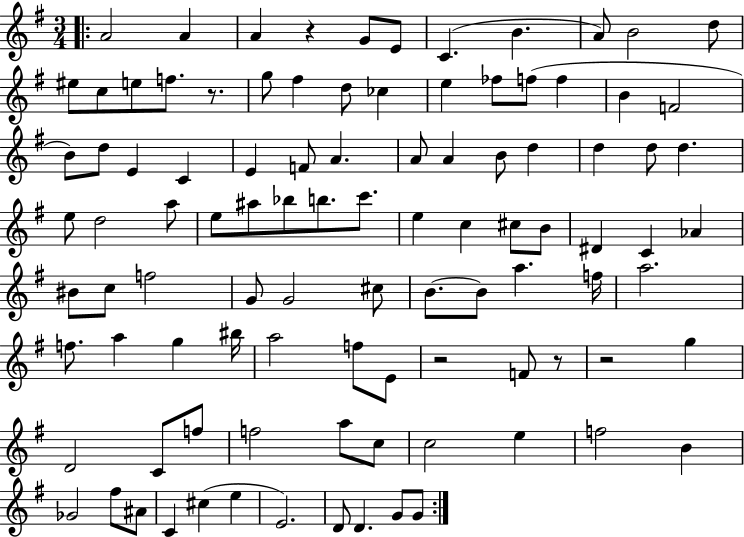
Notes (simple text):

A4/h A4/q A4/q R/q G4/e E4/e C4/q. B4/q. A4/e B4/h D5/e E#5/e C5/e E5/e F5/e. R/e. G5/e F#5/q D5/e Cb5/q E5/q Fb5/e F5/e F5/q B4/q F4/h B4/e D5/e E4/q C4/q E4/q F4/e A4/q. A4/e A4/q B4/e D5/q D5/q D5/e D5/q. E5/e D5/h A5/e E5/e A#5/e Bb5/e B5/e. C6/e. E5/q C5/q C#5/e B4/e D#4/q C4/q Ab4/q B#4/e C5/e F5/h G4/e G4/h C#5/e B4/e. B4/e A5/q. F5/s A5/h. F5/e. A5/q G5/q B#5/s A5/h F5/e E4/e R/h F4/e R/e R/h G5/q D4/h C4/e F5/e F5/h A5/e C5/e C5/h E5/q F5/h B4/q Gb4/h F#5/e A#4/e C4/q C#5/q E5/q E4/h. D4/e D4/q. G4/e G4/e